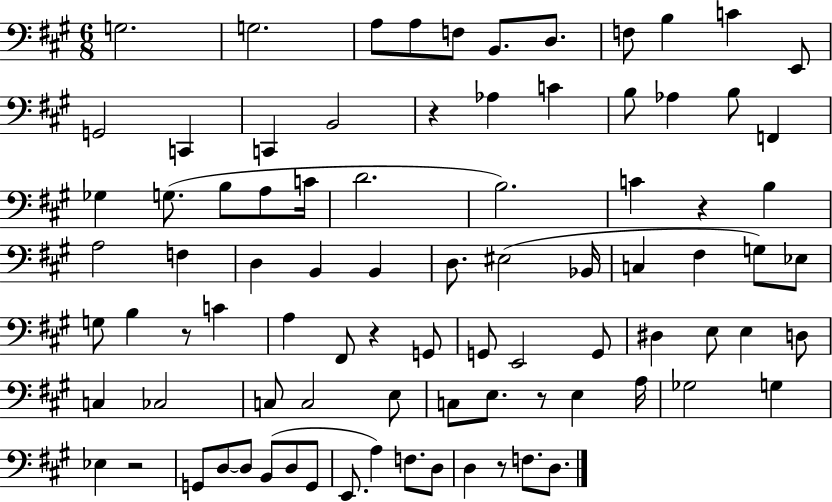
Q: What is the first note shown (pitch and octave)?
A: G3